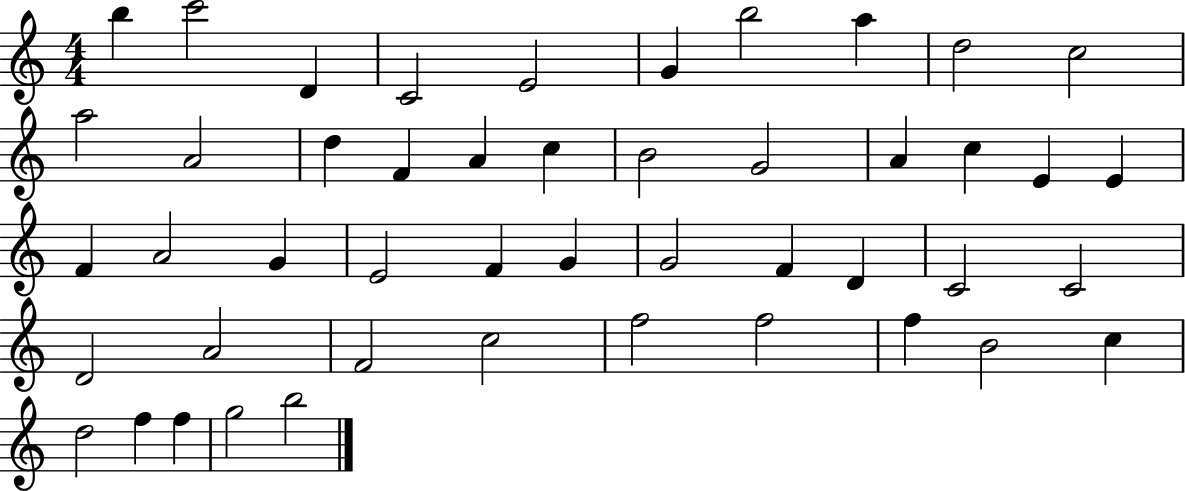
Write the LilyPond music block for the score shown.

{
  \clef treble
  \numericTimeSignature
  \time 4/4
  \key c \major
  b''4 c'''2 d'4 | c'2 e'2 | g'4 b''2 a''4 | d''2 c''2 | \break a''2 a'2 | d''4 f'4 a'4 c''4 | b'2 g'2 | a'4 c''4 e'4 e'4 | \break f'4 a'2 g'4 | e'2 f'4 g'4 | g'2 f'4 d'4 | c'2 c'2 | \break d'2 a'2 | f'2 c''2 | f''2 f''2 | f''4 b'2 c''4 | \break d''2 f''4 f''4 | g''2 b''2 | \bar "|."
}